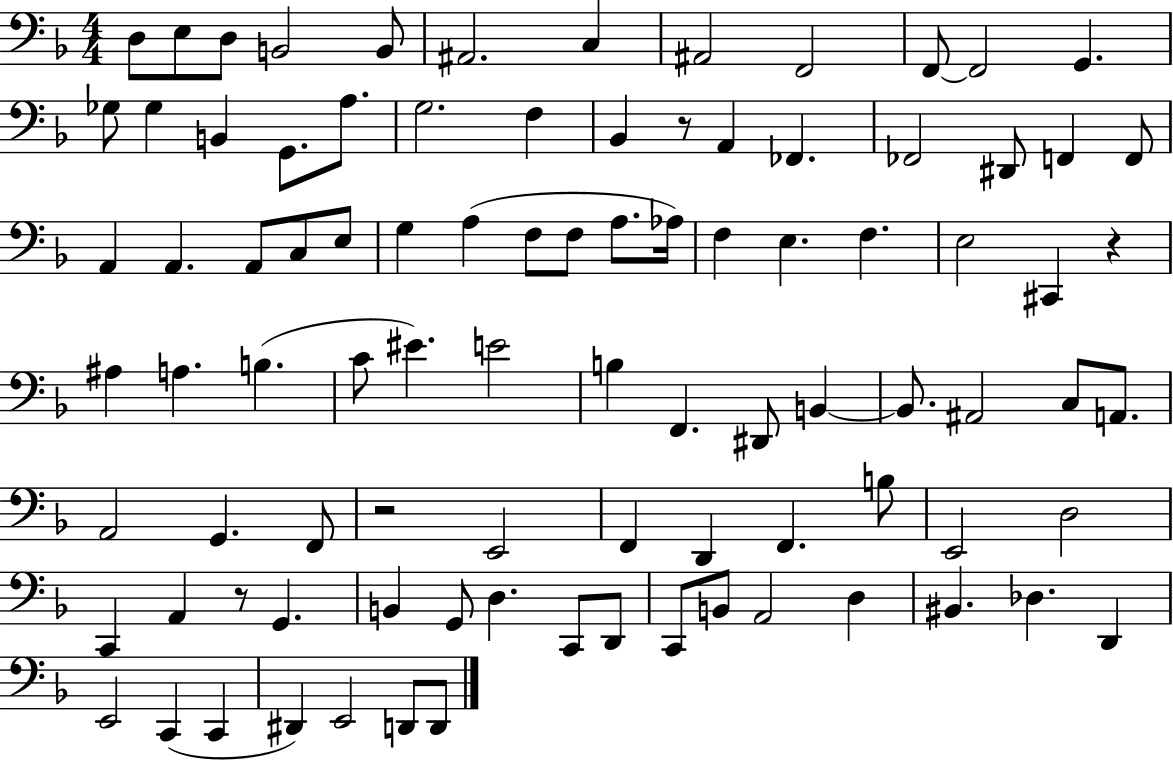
{
  \clef bass
  \numericTimeSignature
  \time 4/4
  \key f \major
  d8 e8 d8 b,2 b,8 | ais,2. c4 | ais,2 f,2 | f,8~ f,2 g,4. | \break ges8 ges4 b,4 g,8. a8. | g2. f4 | bes,4 r8 a,4 fes,4. | fes,2 dis,8 f,4 f,8 | \break a,4 a,4. a,8 c8 e8 | g4 a4( f8 f8 a8. aes16) | f4 e4. f4. | e2 cis,4 r4 | \break ais4 a4. b4.( | c'8 eis'4.) e'2 | b4 f,4. dis,8 b,4~ | b,8. ais,2 c8 a,8. | \break a,2 g,4. f,8 | r2 e,2 | f,4 d,4 f,4. b8 | e,2 d2 | \break c,4 a,4 r8 g,4. | b,4 g,8 d4. c,8 d,8 | c,8 b,8 a,2 d4 | bis,4. des4. d,4 | \break e,2 c,4( c,4 | dis,4) e,2 d,8 d,8 | \bar "|."
}